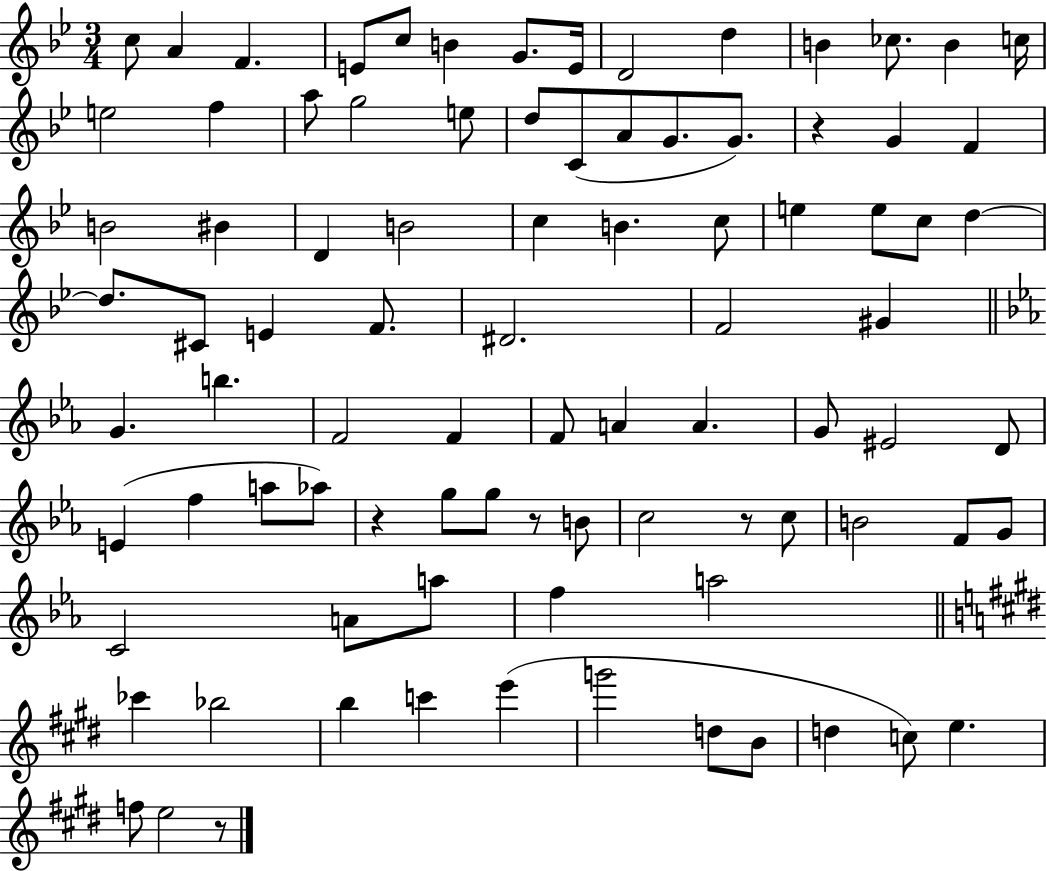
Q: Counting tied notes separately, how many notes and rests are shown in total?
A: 89